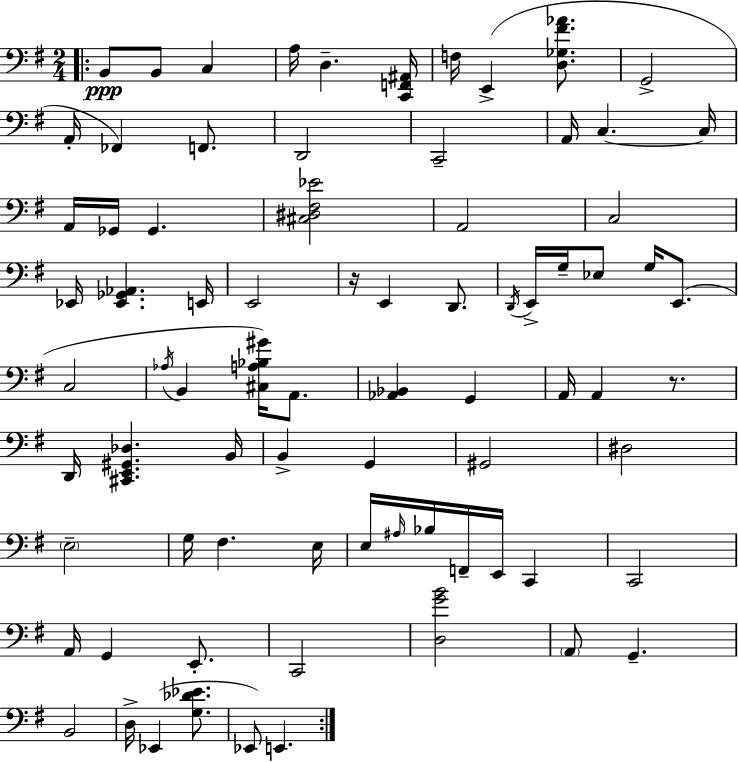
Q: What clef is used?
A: bass